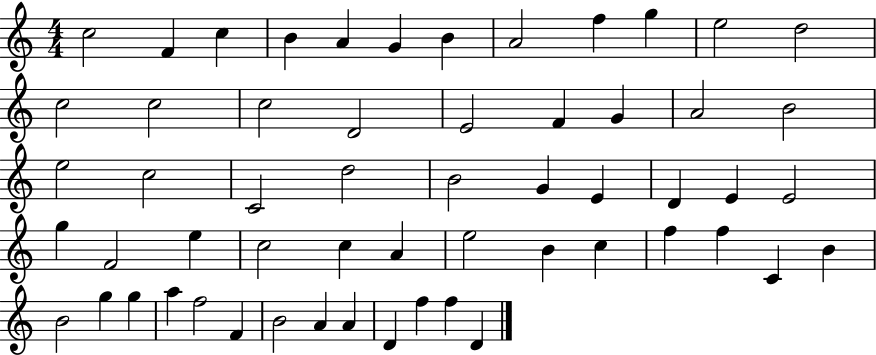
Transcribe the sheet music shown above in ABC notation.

X:1
T:
M:4/4
L:1/8
K:C
c4 F2 c2 | B2 A2 G2 B2 | A4 f2 g2 | e4 d4 |
c4 c4 | c4 D4 | E4 F2 G2 | A4 B4 |
e4 c4 | C4 d4 | B4 G2 E2 | D2 E2 E4 |
g2 F4 e2 | c4 c2 A2 | e4 B2 c2 | f2 f2 C2 B2 |
B4 g2 g2 | a2 f4 F2 | B4 A2 A2 | D2 f2 f2 D2 |]